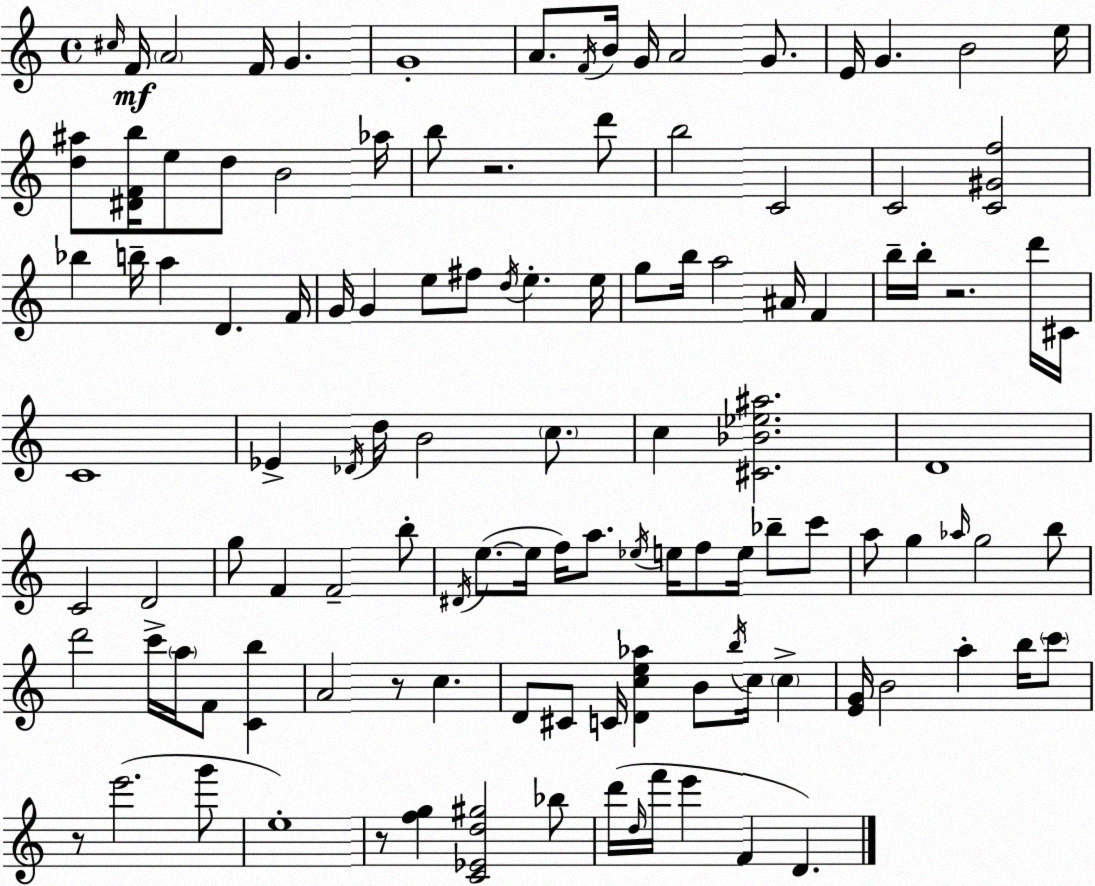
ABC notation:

X:1
T:
M:C
L:1/8
K:Am
{^c/2} !mf!F/2 A4 F/2 G3 | .G8 | A3/2 {/F/2} B/2 G/2 A4 G3/2 | E/2 G3 B4 e/2 |
[d^a] [^DFb]/2 e =d B4 _a/2 | b z6 d' | b4 C4 | C4 [C^Gf]4 |
_b2 !tenuto!=b/2 a2 D3 F/2 | G/2 G2 e ^f {/d/2} .e3 e/2 | g b/2 a4 ^A/2 F2 | !tenuto!b/2 .b/2 z6 d'/2 ^C/2 |
C8 | !accent!_E2 {/_D/2} =d/2 B4 c3/2 | c2 [^C_B_e^a]6 | D8 |
C4 D4 | g F2 !tenuto!F4 .b | {/^D/2} (e3/2- e/2 f/2) a3/2 {/_e/2} =e/2 f =e/2 !tenuto!_b c' | a g2 {_a/2} g4 b |
d'4 !accent!c'/2 a/2 F [Cb]2 | A4 z c3 | D ^C =C/2 [D=ce_a]2 B {/b/2} =c/2 !accent!=c2 | [EG]/2 B4 .a2 b/2 c' |
z (e'6 g' | .e8) | z [fg]2 [C_Ed^g]4 _b | (d'/2 {d/2} f'/2 e'2 F2 D3) |]